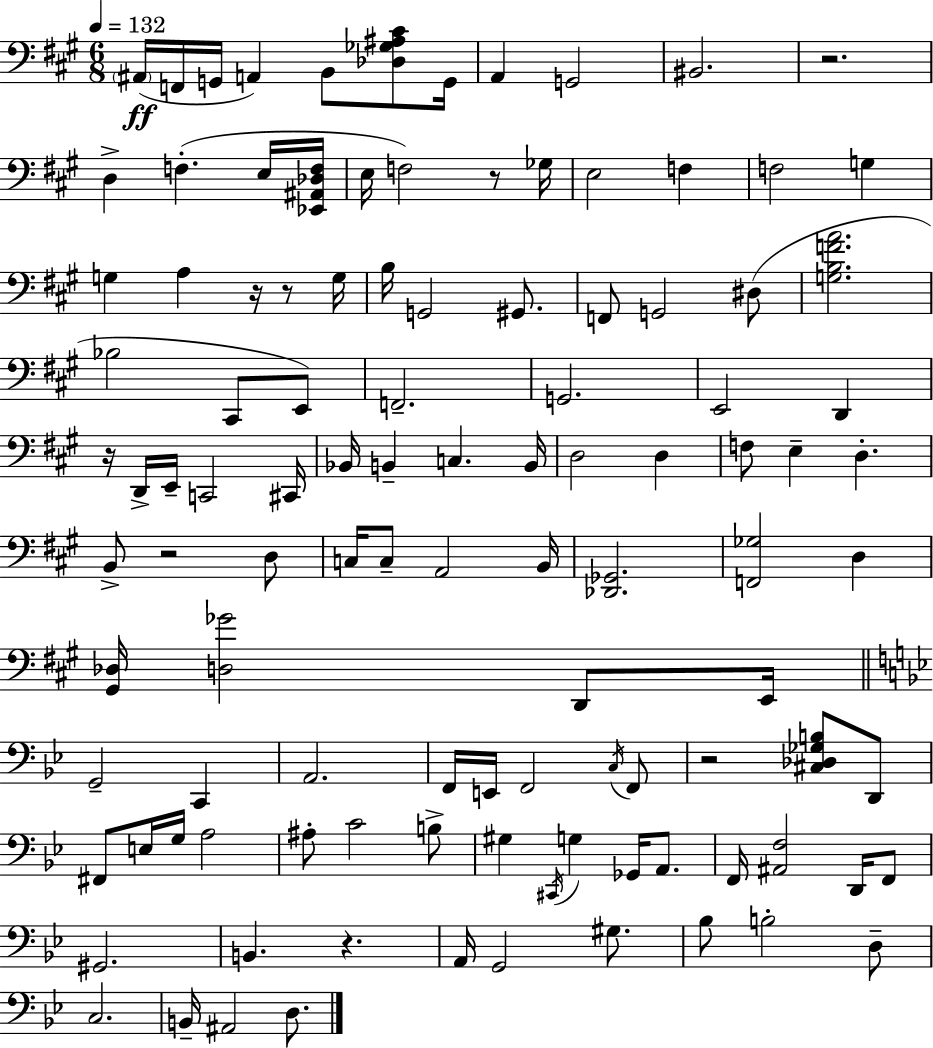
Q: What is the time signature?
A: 6/8